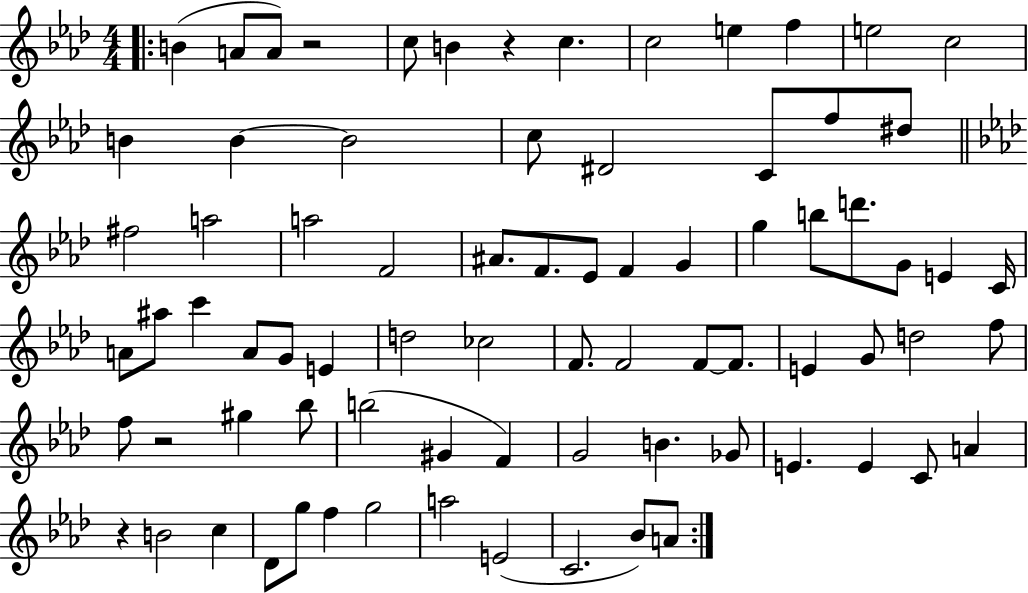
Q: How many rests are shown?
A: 4